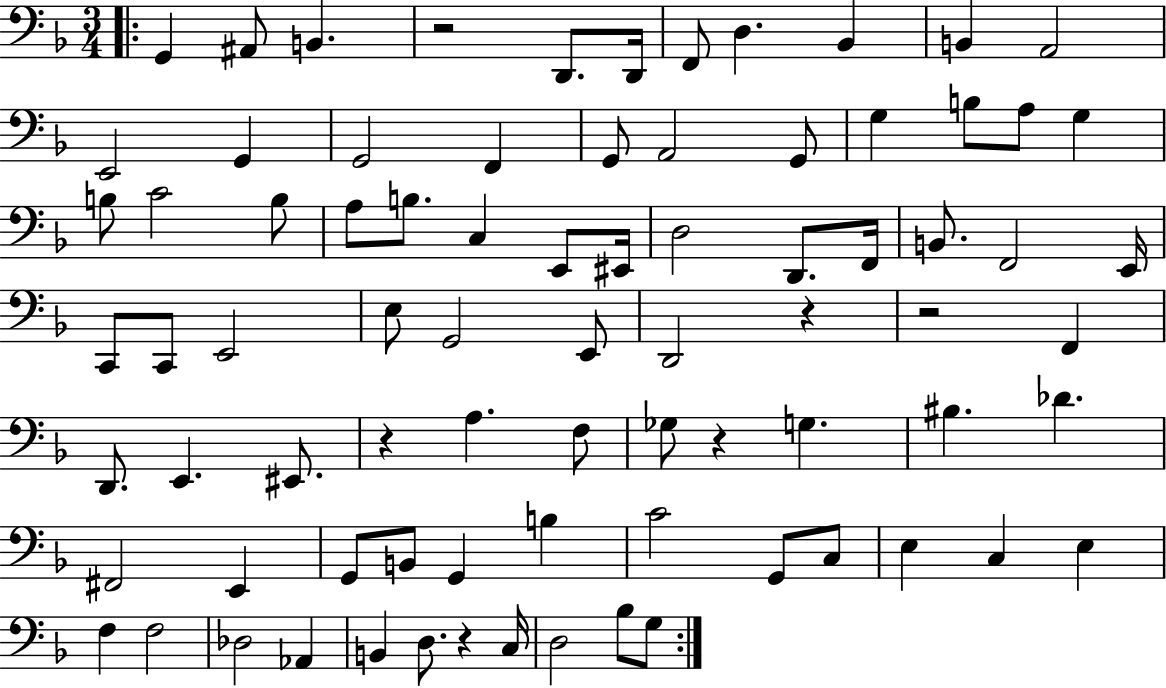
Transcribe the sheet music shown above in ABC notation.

X:1
T:
M:3/4
L:1/8
K:F clef=bass
|: G,,2 ^A,, =B,,3 | z4 D,,3/2 D,,/2 | F,, D,3 B,,2 | =B,,2 A,,4 |
E,,4 G,,2 | G,,4 F,,2 | G,, A,,4 G,, | G,2 =B, A, G,2 |
=B, C4 =B, | A, =B,3/2 C,2 E,, ^E,,/2 | D,4 D,,3/2 F,,/2 | =B,,3/2 F,,4 E,,/2 |
C,, C,, E,,4 | E, G,,4 E,, | D,,4 z2 | z4 F,,2 |
D,,3/2 E,,3 ^E,,3/2 | z2 A,3 F, | _G, z2 =G,3 | ^B,3 _D3 |
^F,,4 E,,2 | G,, =B,, G,,2 =B,2 | C4 G,, C, | E,2 C,2 E,2 |
F,2 F,4 | _D,4 _A,,2 | =B,,2 D,3/2 z2 C,/2 | D,4 B, G, :|